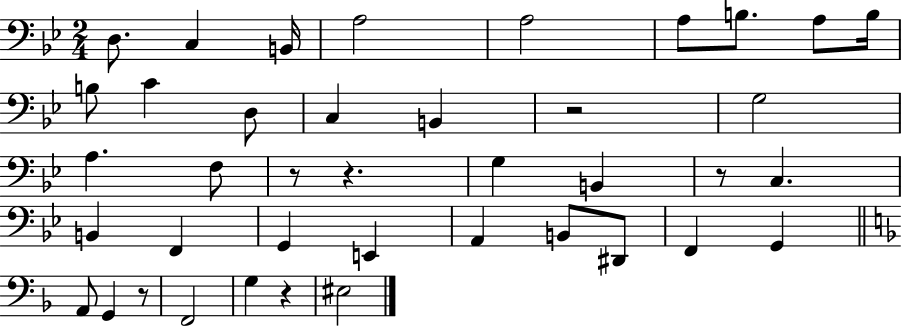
{
  \clef bass
  \numericTimeSignature
  \time 2/4
  \key bes \major
  d8. c4 b,16 | a2 | a2 | a8 b8. a8 b16 | \break b8 c'4 d8 | c4 b,4 | r2 | g2 | \break a4. f8 | r8 r4. | g4 b,4 | r8 c4. | \break b,4 f,4 | g,4 e,4 | a,4 b,8 dis,8 | f,4 g,4 | \break \bar "||" \break \key f \major a,8 g,4 r8 | f,2 | g4 r4 | eis2 | \break \bar "|."
}